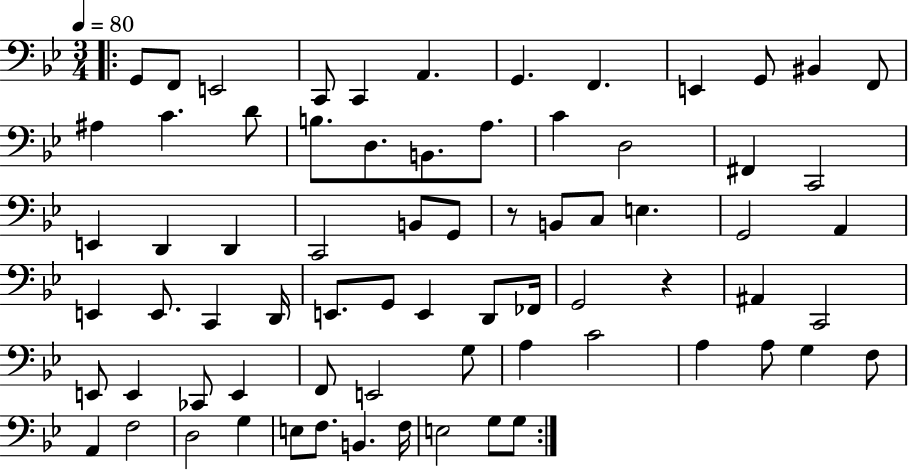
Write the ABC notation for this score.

X:1
T:
M:3/4
L:1/8
Q:1/4=80
K:Bb clef=bass
|: G,, F,, =E,,4 | C,, C,,2 A,,3 | G,,3 F,,3 | =E,,2 G,, ^B,,2 F,, |
^A,2 C3 D | =B,3/2 D,3/2 =B,,3/2 A,3/2 | C2 D,4 | ^F,,2 C,,4 |
=E,,2 D,,2 D,,2 | C,,4 =B,, G,, | z =B,, C, =E,3 | G,,4 A,,2 |
=E,,2 =E,,3/2 C,,2 D,,/2 | =E,,3/2 G,, =E,,2 D,, _F,,/2 | G,,4 z2 | ^A,,2 C,,4 |
=E,, =E,,2 _C,, =E,,2 | F,, =E,,4 G, | A,2 C4 | A,2 A, G,2 F, |
A,,2 F,4 | D,4 G,2 | =E, F,3/2 =B,,3 F,/2 | =E,4 G, G, :|